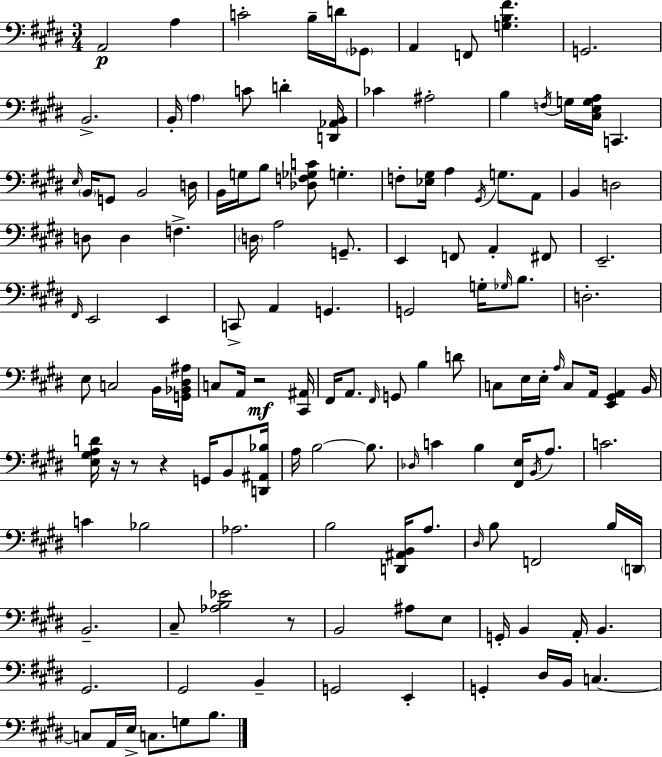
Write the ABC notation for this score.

X:1
T:
M:3/4
L:1/8
K:E clef=bass
!p!A,,4 A,2 | .=C4 !tenuto!B,/2 =D/2 _G,, | A,,2 =F,, [=G,B,^F]3 | =G,,6 |
!accent!B,,6 | .B,,/2 A,2 =C .=D2 [=D,,_A,,B,,]/2 | _C2 .^A,4 | B,2 {/=F,/2} =G,/2 [C,E,=G,A,]/2 =C,,3 |
{E,/2} B,,/2 =G,, B,,4 =D,/2 | B,,/2 =G,/2 B, [_D,=F,_G,=C] .=G,3 | .=F, [_E,G,]/2 A,2 {/G,,/2} =G,3/2 A,, | B,,2 =D,4 |
=D, =D,2 !accent!=F,3 | =D,/2 A,4 !tenuto!=G,,3/2 | E,,2 =F,, .A,,2 ^F,, | !tenuto!E,,6 |
{F,,/2} E,,4 E,,2 | !accent!=C,, A,,2 =G,,3 | =G,,4 .=G,/2 {_G,/2} B,3/2 | .=D,6 |
E, =C,4 B,,/2 [=G,,_B,,D,^A,]/2 | =C, A,,/2 !mf!z4 [^C,,^A,,]/2 | F,,/2 A,,3/2 {F,,/2} =G,, B,2 =D | =C, E,/2 .E,/2 {A,/2} =C, A,,/2 [E,,G,,A,,]2 B,,/2 |
[E,G,A,=D]/2 z/2 z z2 =G,,/2 B,, [=D,,^A,,_B,]/2 | A,/2 B,4- B,3/2 | {_D,/2} =C2 B,2 [F,,E,]/2 {/B,,/2} A,3/2 | =C6 |
=C2 _B,4 | _A,6 | B,4 [=D,,^A,,B,,]/2 =A,3/2 | {D,/2} B, =F,,4 B,/2 =D,,/2 |
!tenuto!B,,6 | !tenuto!C, [_A,B,_E]4 z | B,,4 ^A, E, | .=G,,/2 B,,2 .A,,/2 B,,3 |
G,,6 | G,,4 !tenuto!B,,2 | =G,,4 .E,,2 | .=G,,2 D,/2 B,,/2 =C,3- |
=C, A,,/2 !accent!E,/2 =C,3/2 =G, B,3/2 |]